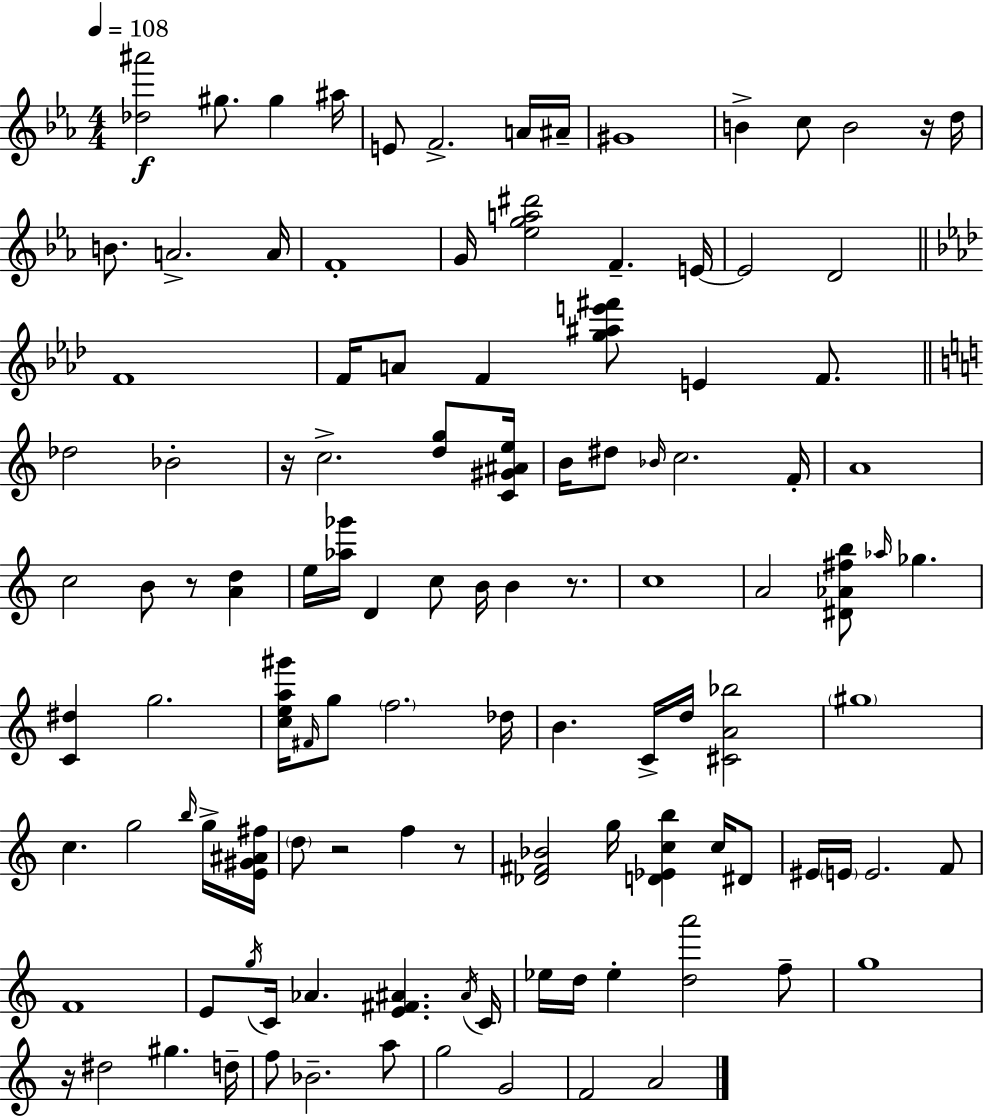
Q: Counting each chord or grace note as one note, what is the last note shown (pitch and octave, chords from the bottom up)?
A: A4